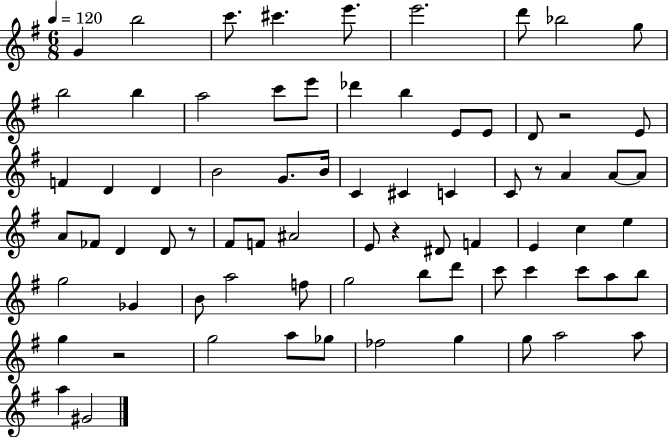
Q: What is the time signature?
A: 6/8